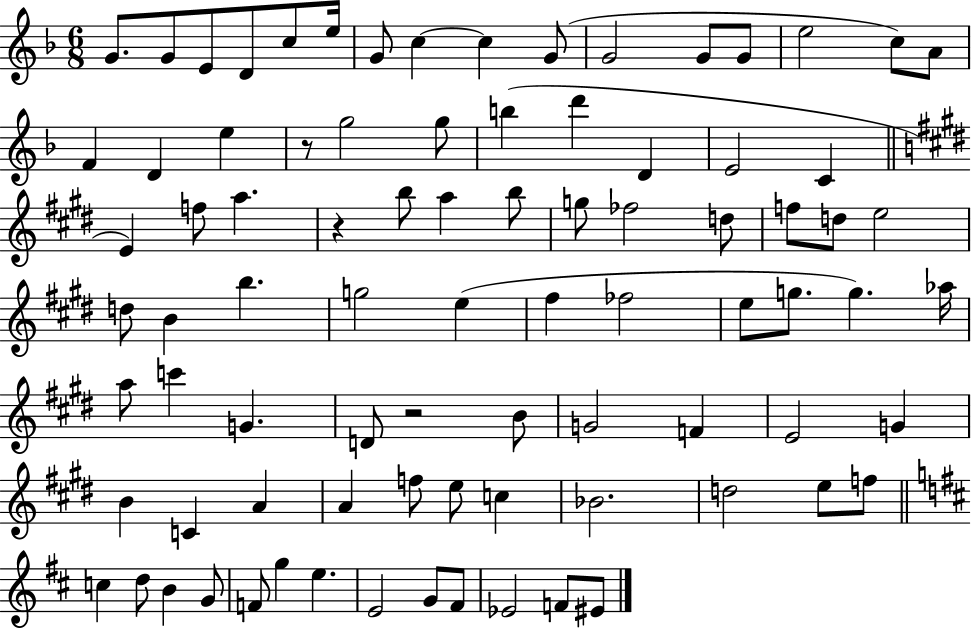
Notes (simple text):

G4/e. G4/e E4/e D4/e C5/e E5/s G4/e C5/q C5/q G4/e G4/h G4/e G4/e E5/h C5/e A4/e F4/q D4/q E5/q R/e G5/h G5/e B5/q D6/q D4/q E4/h C4/q E4/q F5/e A5/q. R/q B5/e A5/q B5/e G5/e Fb5/h D5/e F5/e D5/e E5/h D5/e B4/q B5/q. G5/h E5/q F#5/q Fb5/h E5/e G5/e. G5/q. Ab5/s A5/e C6/q G4/q. D4/e R/h B4/e G4/h F4/q E4/h G4/q B4/q C4/q A4/q A4/q F5/e E5/e C5/q Bb4/h. D5/h E5/e F5/e C5/q D5/e B4/q G4/e F4/e G5/q E5/q. E4/h G4/e F#4/e Eb4/h F4/e E#4/e